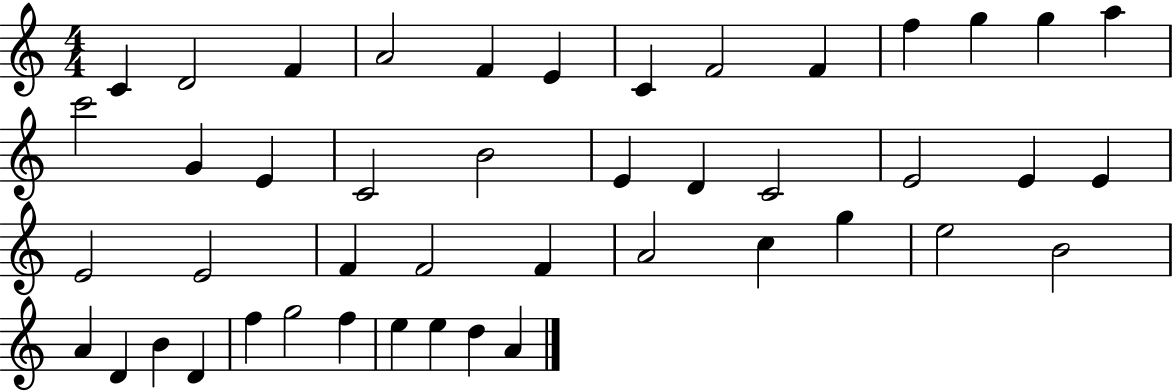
{
  \clef treble
  \numericTimeSignature
  \time 4/4
  \key c \major
  c'4 d'2 f'4 | a'2 f'4 e'4 | c'4 f'2 f'4 | f''4 g''4 g''4 a''4 | \break c'''2 g'4 e'4 | c'2 b'2 | e'4 d'4 c'2 | e'2 e'4 e'4 | \break e'2 e'2 | f'4 f'2 f'4 | a'2 c''4 g''4 | e''2 b'2 | \break a'4 d'4 b'4 d'4 | f''4 g''2 f''4 | e''4 e''4 d''4 a'4 | \bar "|."
}